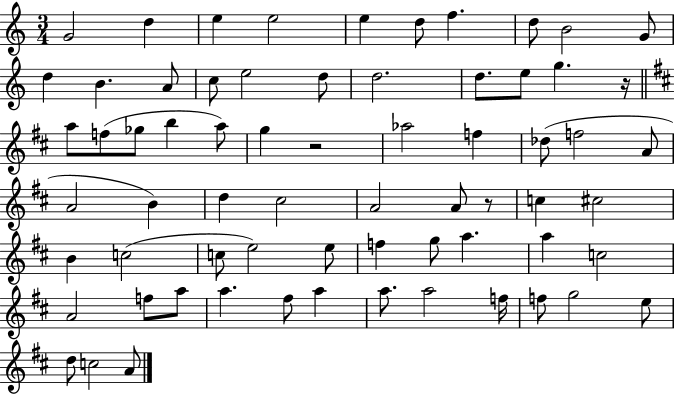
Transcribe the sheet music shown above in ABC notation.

X:1
T:
M:3/4
L:1/8
K:C
G4 d2 | e2 e4 | e2 d f3 | d B4 G |
d2 B3 A | c e4 d | d6 | d3/2 e g3 z/2 ||
K:D
a (=f _g b2 a) | g2 z4 | _a4 =f2 | (_d =f4 A |
A4 B2) | d2 c4 | A4 A z | =c2 ^c4 |
B2 (=c4 | =c e4) e | =f2 g a3 | a2 =c4 |
A4 =f a | a3 f a2 | a3/2 a4 =f/2 | =f g4 e |
d =c4 A |]